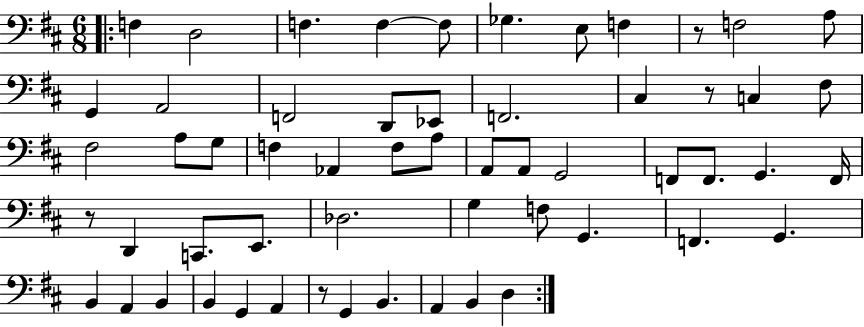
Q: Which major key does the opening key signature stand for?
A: D major